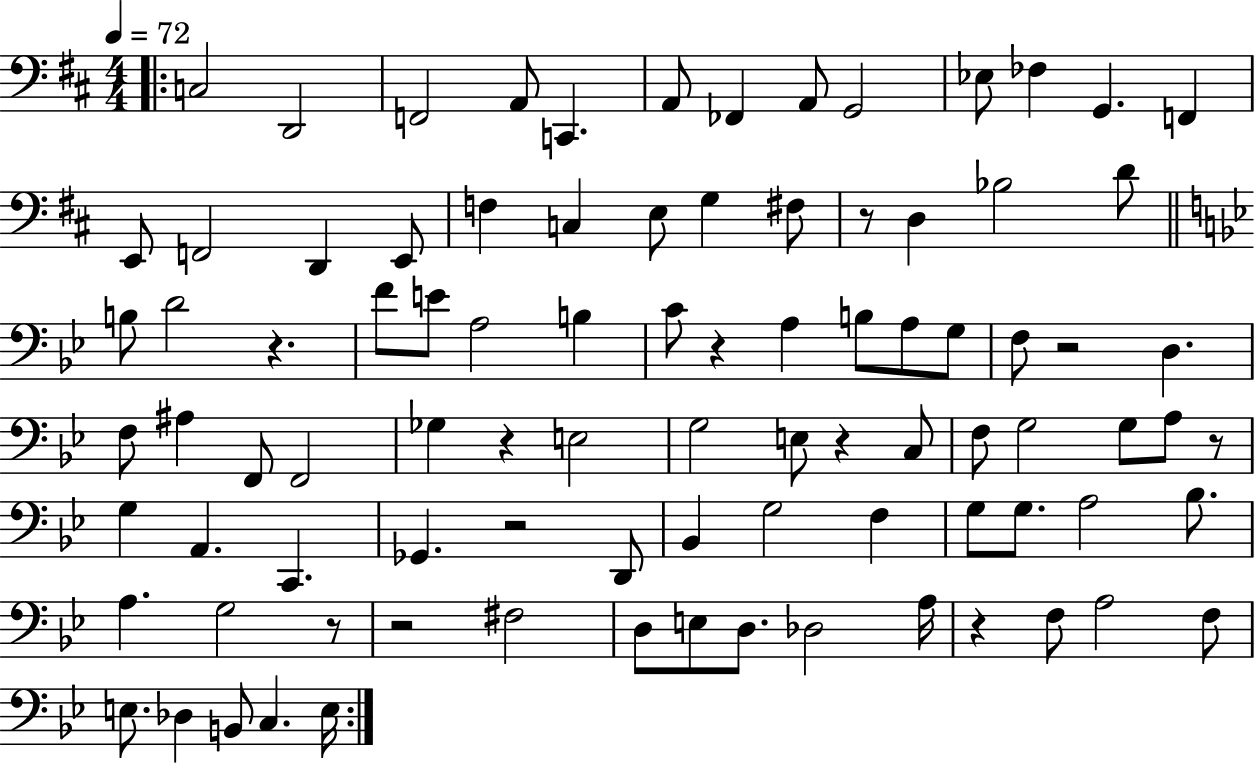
C3/h D2/h F2/h A2/e C2/q. A2/e Fb2/q A2/e G2/h Eb3/e Fb3/q G2/q. F2/q E2/e F2/h D2/q E2/e F3/q C3/q E3/e G3/q F#3/e R/e D3/q Bb3/h D4/e B3/e D4/h R/q. F4/e E4/e A3/h B3/q C4/e R/q A3/q B3/e A3/e G3/e F3/e R/h D3/q. F3/e A#3/q F2/e F2/h Gb3/q R/q E3/h G3/h E3/e R/q C3/e F3/e G3/h G3/e A3/e R/e G3/q A2/q. C2/q. Gb2/q. R/h D2/e Bb2/q G3/h F3/q G3/e G3/e. A3/h Bb3/e. A3/q. G3/h R/e R/h F#3/h D3/e E3/e D3/e. Db3/h A3/s R/q F3/e A3/h F3/e E3/e. Db3/q B2/e C3/q. E3/s